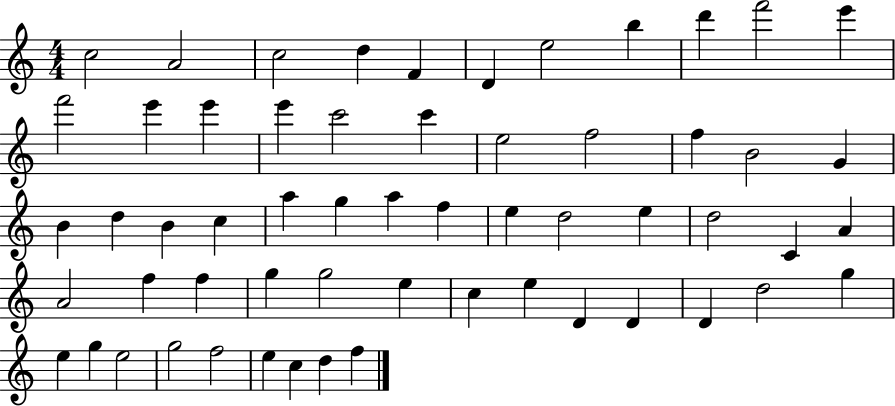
X:1
T:
M:4/4
L:1/8
K:C
c4 A4 | c4 d2 F2 | D2 e4 b2 | d'2 f'4 e'2 |
f'4 e'2 e'2 | e'2 c'4 c'2 | e4 f4 | f2 B4 G2 |
B2 d2 B2 c2 | a2 g2 a2 f2 | e2 d4 e2 | d4 C2 A2 |
A4 f2 f2 | g2 g4 e2 | c2 e2 D2 D2 | D2 d4 g2 |
e2 g2 e4 | g4 f4 | e2 c2 d2 f2 |]